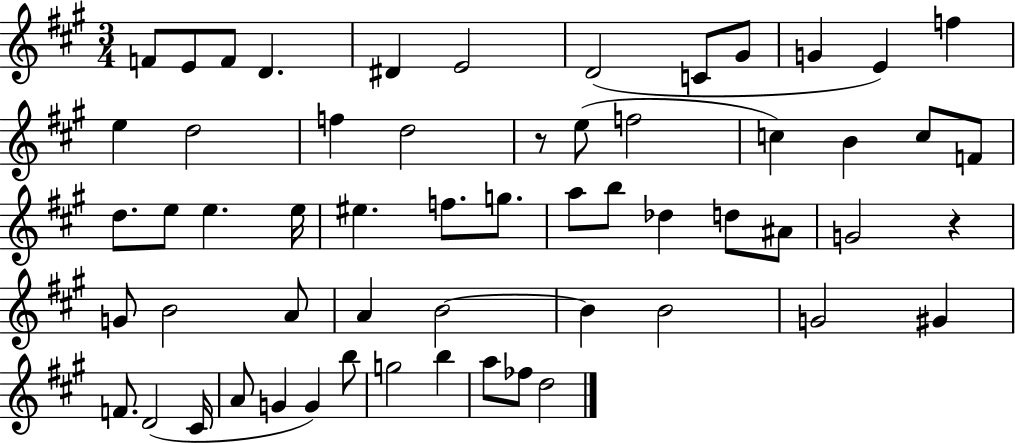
F4/e E4/e F4/e D4/q. D#4/q E4/h D4/h C4/e G#4/e G4/q E4/q F5/q E5/q D5/h F5/q D5/h R/e E5/e F5/h C5/q B4/q C5/e F4/e D5/e. E5/e E5/q. E5/s E#5/q. F5/e. G5/e. A5/e B5/e Db5/q D5/e A#4/e G4/h R/q G4/e B4/h A4/e A4/q B4/h B4/q B4/h G4/h G#4/q F4/e. D4/h C#4/s A4/e G4/q G4/q B5/e G5/h B5/q A5/e Fb5/e D5/h